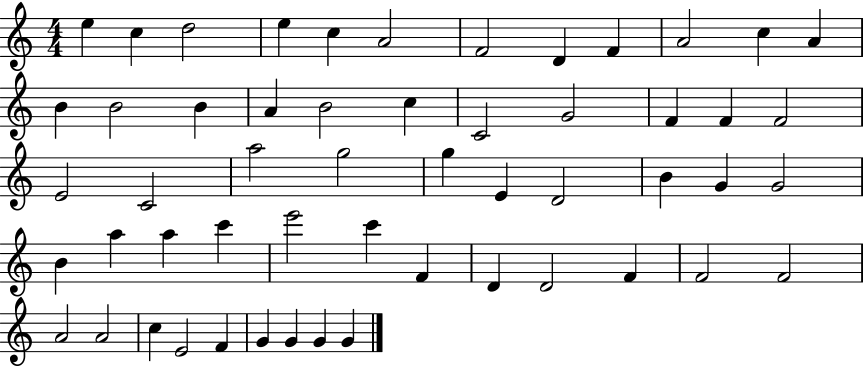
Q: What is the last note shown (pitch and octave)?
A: G4